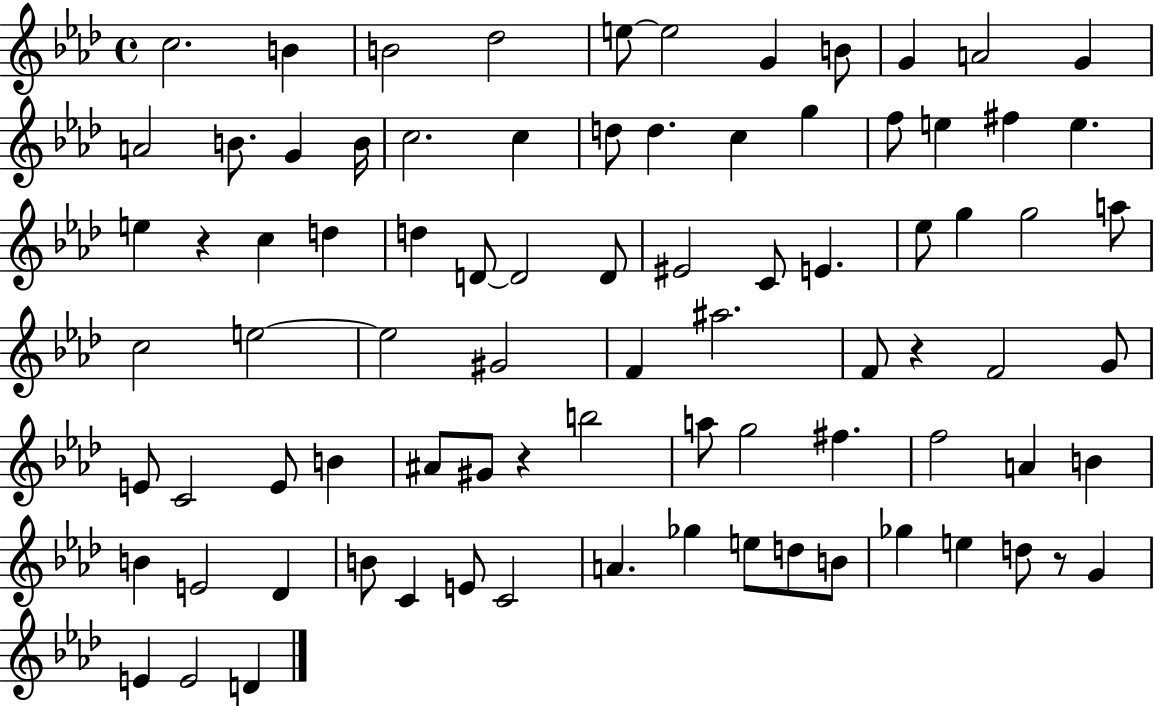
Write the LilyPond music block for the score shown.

{
  \clef treble
  \time 4/4
  \defaultTimeSignature
  \key aes \major
  c''2. b'4 | b'2 des''2 | e''8~ e''2 g'4 b'8 | g'4 a'2 g'4 | \break a'2 b'8. g'4 b'16 | c''2. c''4 | d''8 d''4. c''4 g''4 | f''8 e''4 fis''4 e''4. | \break e''4 r4 c''4 d''4 | d''4 d'8~ d'2 d'8 | eis'2 c'8 e'4. | ees''8 g''4 g''2 a''8 | \break c''2 e''2~ | e''2 gis'2 | f'4 ais''2. | f'8 r4 f'2 g'8 | \break e'8 c'2 e'8 b'4 | ais'8 gis'8 r4 b''2 | a''8 g''2 fis''4. | f''2 a'4 b'4 | \break b'4 e'2 des'4 | b'8 c'4 e'8 c'2 | a'4. ges''4 e''8 d''8 b'8 | ges''4 e''4 d''8 r8 g'4 | \break e'4 e'2 d'4 | \bar "|."
}